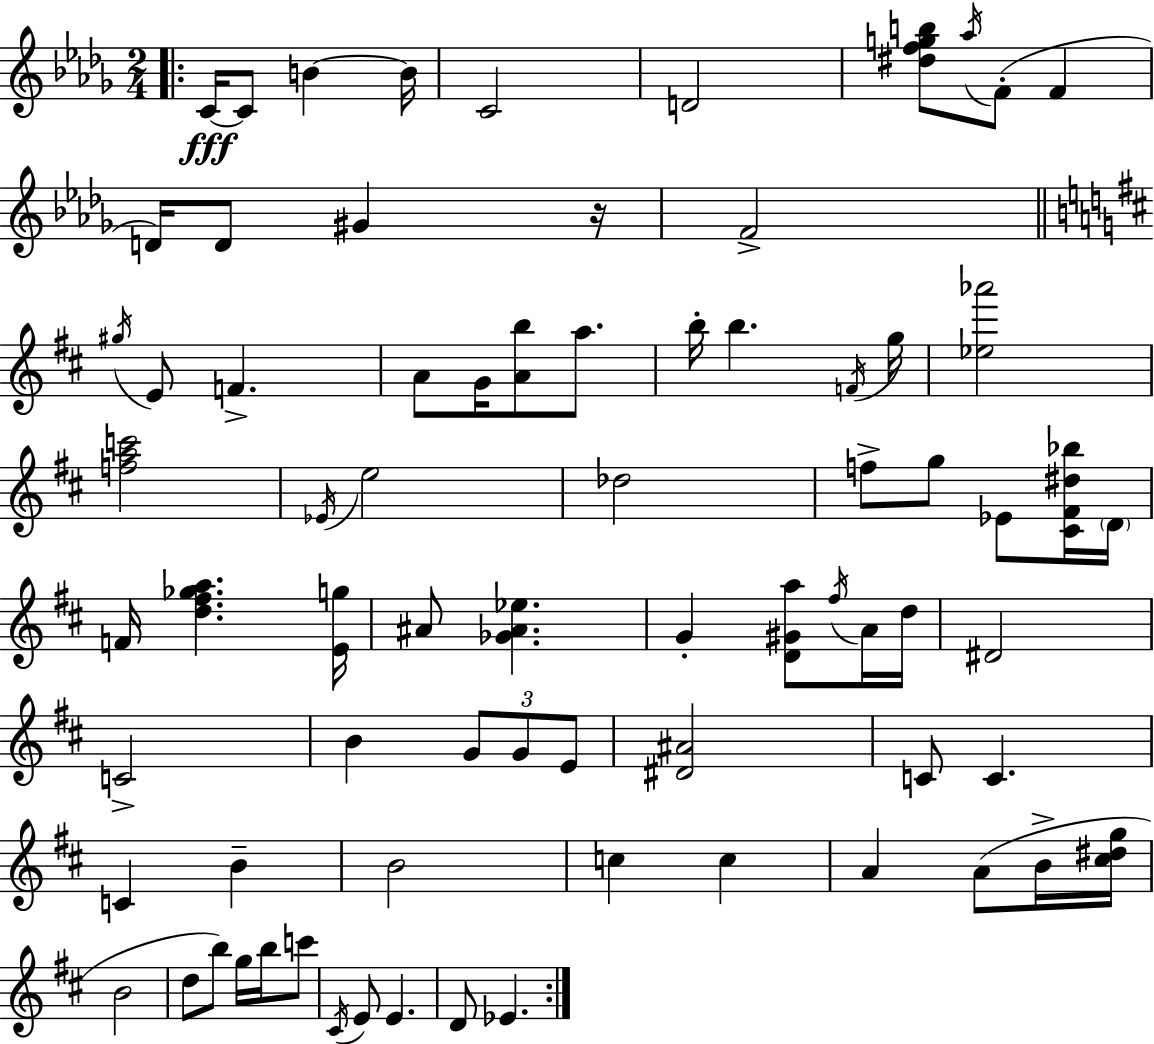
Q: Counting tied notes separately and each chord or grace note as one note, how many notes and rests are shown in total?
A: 75